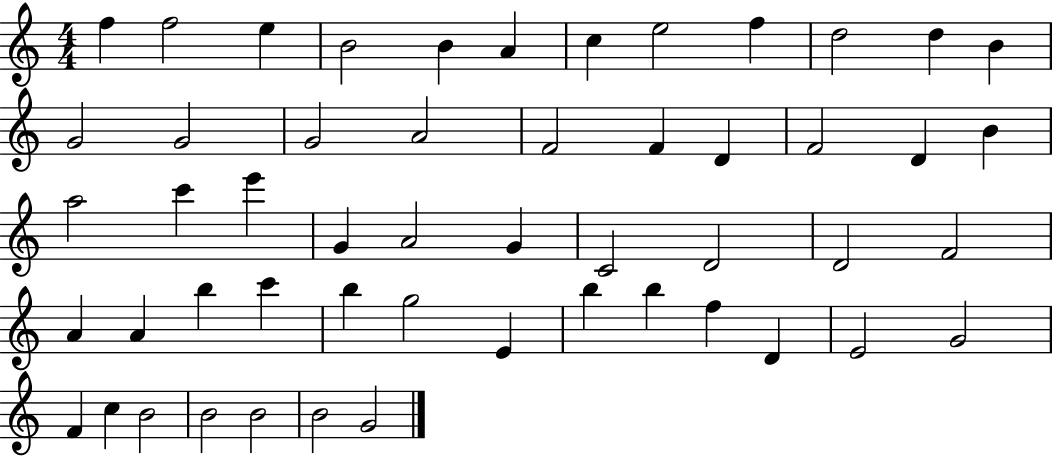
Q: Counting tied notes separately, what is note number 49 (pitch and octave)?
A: B4